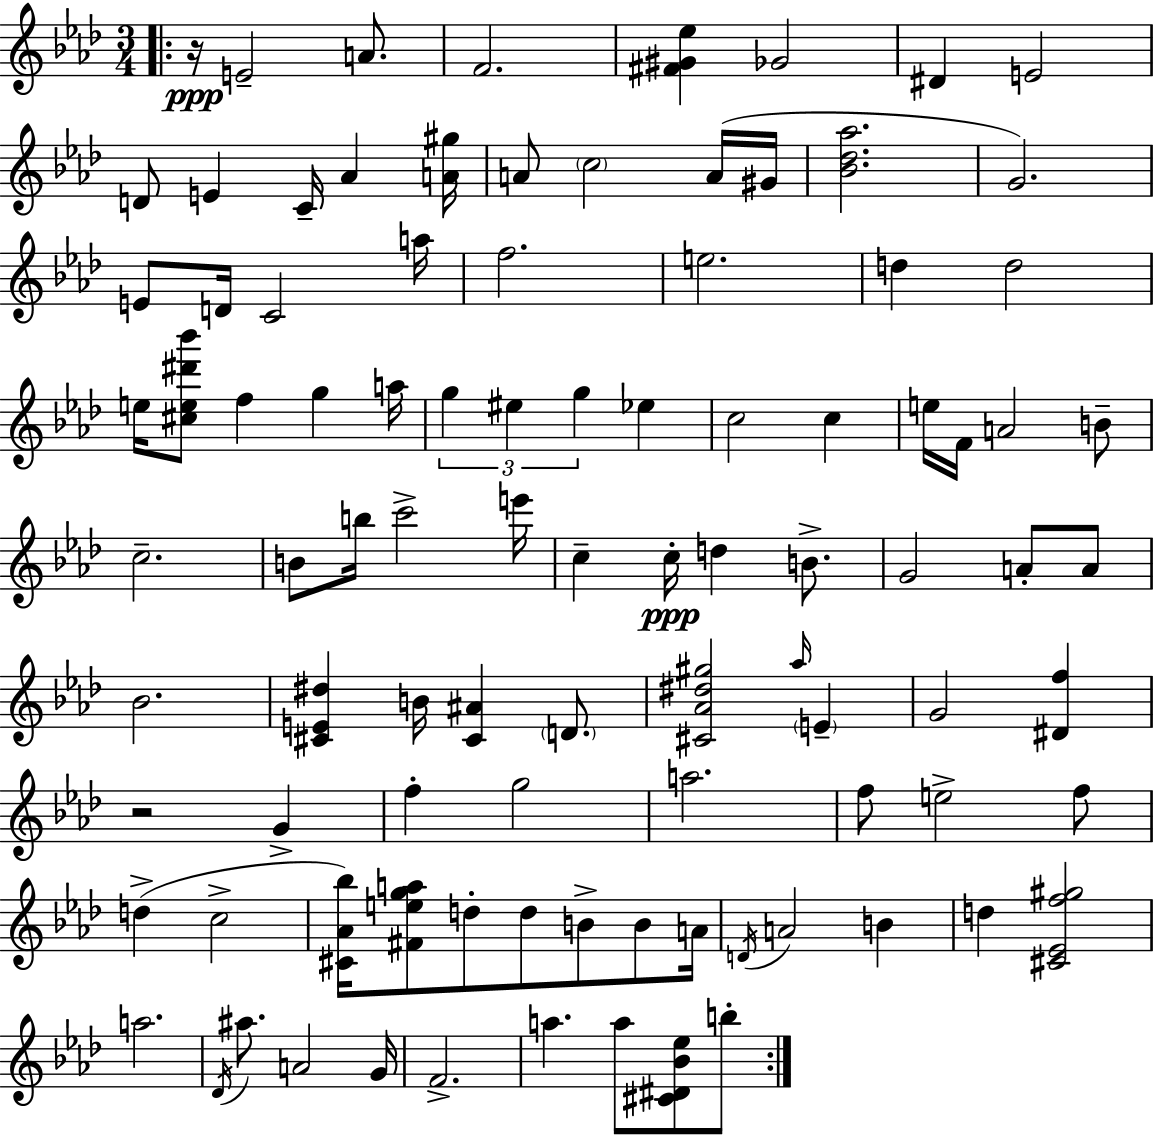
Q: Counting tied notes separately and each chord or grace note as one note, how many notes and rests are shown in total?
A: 96